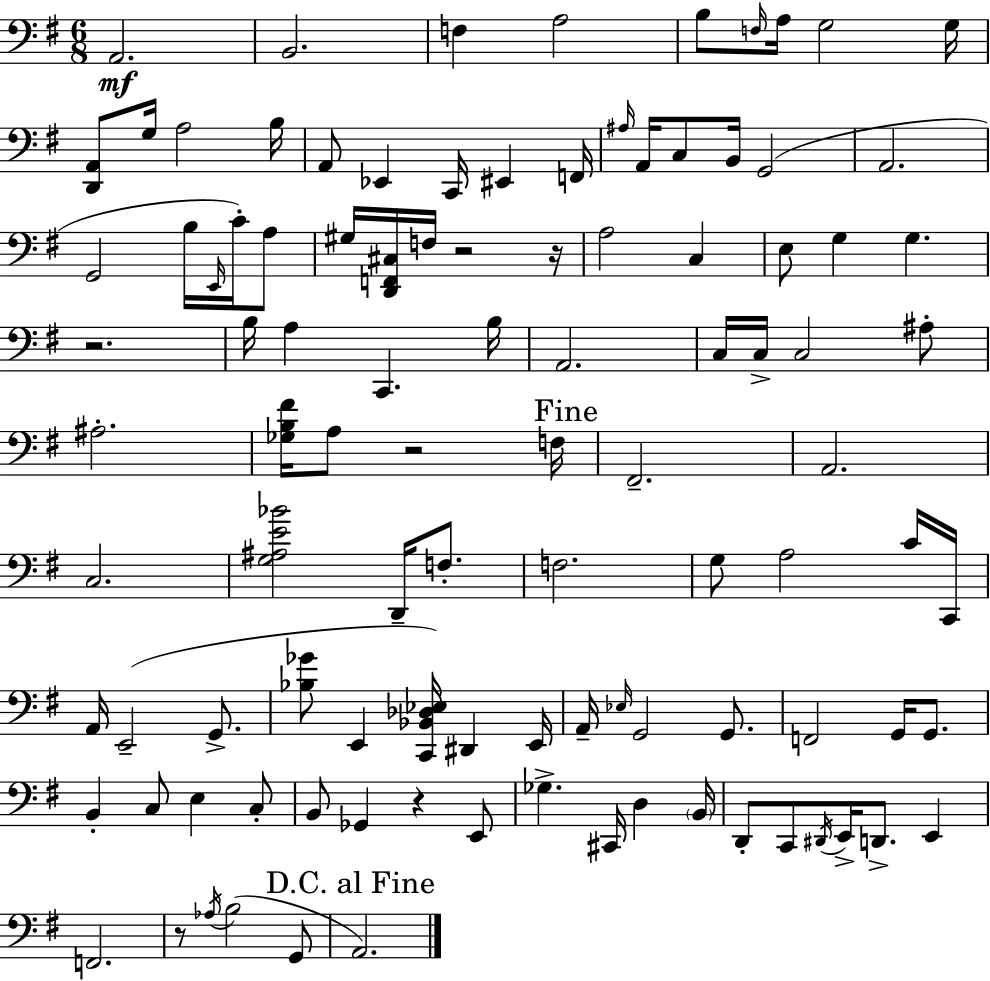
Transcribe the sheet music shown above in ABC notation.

X:1
T:
M:6/8
L:1/8
K:G clef=bass
!mf!A,,6 | B,,6 | =F,2 A,4 | B, {=F,/2} A,/2 G,4 G,/2 |
[D,,A,,] G,/2 A,4 B,/2 | A,, _E,,2 C,,/2 ^E,,2 =F,,/2 | {^A,/2} =A,,/2 C, B,,/2 (G,,4 | A,,6 |
G,,4 B,/2 {E,,/2} .C/2) A, | ^G,/2 [D,,=F,,^C,]/2 =F,/2 z4 z/2 | A,4 C,2 | E, G,2 G,3 |
z6 | B,/2 A,2 C,,3 B,/2 | A,,6 | C,/2 !accent!C,/2 C,4 .^A, |
.^A,6 | [_G,B,F]/2 A, z4 =F,/2 "^Fine"| !tenuto!F,,6 | A,,6 |
C,6 | [G,^A,E_B]4 !tenuto!D,,/2 .=F,3/2 | =F,6 | G, A,4 C/2 C,,/2 |
A,,/2 (!tenuto!E,,4 !accent!G,,3/2 | [_B,_G] E,,2 [C,,_B,,_D,_E,]/2) ^D,,2 =E,,/2 | !tenuto!A,,/2 {_E,/2} G,,4 G,,3/2 | =F,,4 G,,/2 G,,3/2 |
.B,,2 C, E,2 .C, | B,, _G,,2 z2 E,, | !accent!_G,3 ^C,,/2 D,2 B,,/2 | .D,, C,, {/^D,,/2} !accent!E,,/2 !accent!=D,,3/2 E,,2 |
=F,,6 | z {/_A,/2} (B,4 G,, | A,,6) "^D.C. al Fine"|]